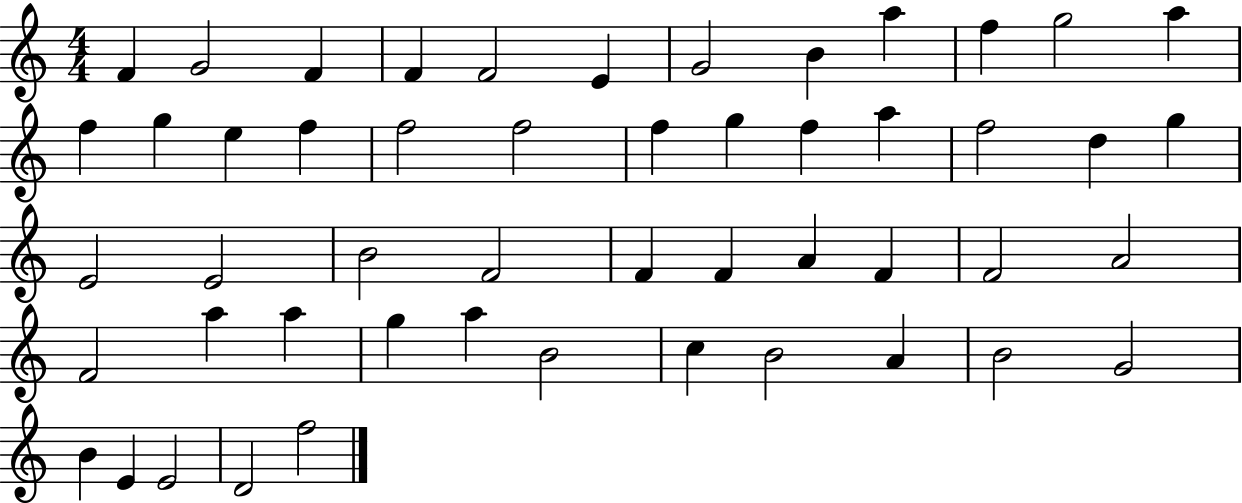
{
  \clef treble
  \numericTimeSignature
  \time 4/4
  \key c \major
  f'4 g'2 f'4 | f'4 f'2 e'4 | g'2 b'4 a''4 | f''4 g''2 a''4 | \break f''4 g''4 e''4 f''4 | f''2 f''2 | f''4 g''4 f''4 a''4 | f''2 d''4 g''4 | \break e'2 e'2 | b'2 f'2 | f'4 f'4 a'4 f'4 | f'2 a'2 | \break f'2 a''4 a''4 | g''4 a''4 b'2 | c''4 b'2 a'4 | b'2 g'2 | \break b'4 e'4 e'2 | d'2 f''2 | \bar "|."
}